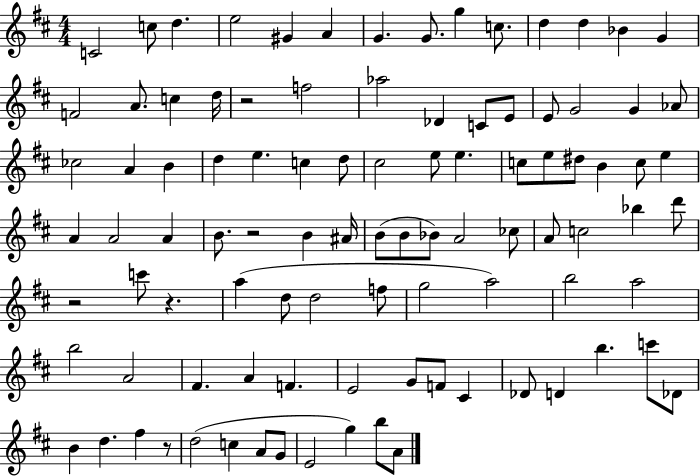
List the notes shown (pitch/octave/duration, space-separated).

C4/h C5/e D5/q. E5/h G#4/q A4/q G4/q. G4/e. G5/q C5/e. D5/q D5/q Bb4/q G4/q F4/h A4/e. C5/q D5/s R/h F5/h Ab5/h Db4/q C4/e E4/e E4/e G4/h G4/q Ab4/e Cb5/h A4/q B4/q D5/q E5/q. C5/q D5/e C#5/h E5/e E5/q. C5/e E5/e D#5/e B4/q C5/e E5/q A4/q A4/h A4/q B4/e. R/h B4/q A#4/s B4/e B4/e Bb4/e A4/h Cb5/e A4/e C5/h Bb5/q D6/e R/h C6/e R/q. A5/q D5/e D5/h F5/e G5/h A5/h B5/h A5/h B5/h A4/h F#4/q. A4/q F4/q. E4/h G4/e F4/e C#4/q Db4/e D4/q B5/q. C6/e Db4/e B4/q D5/q. F#5/q R/e D5/h C5/q A4/e G4/e E4/h G5/q B5/e A4/e